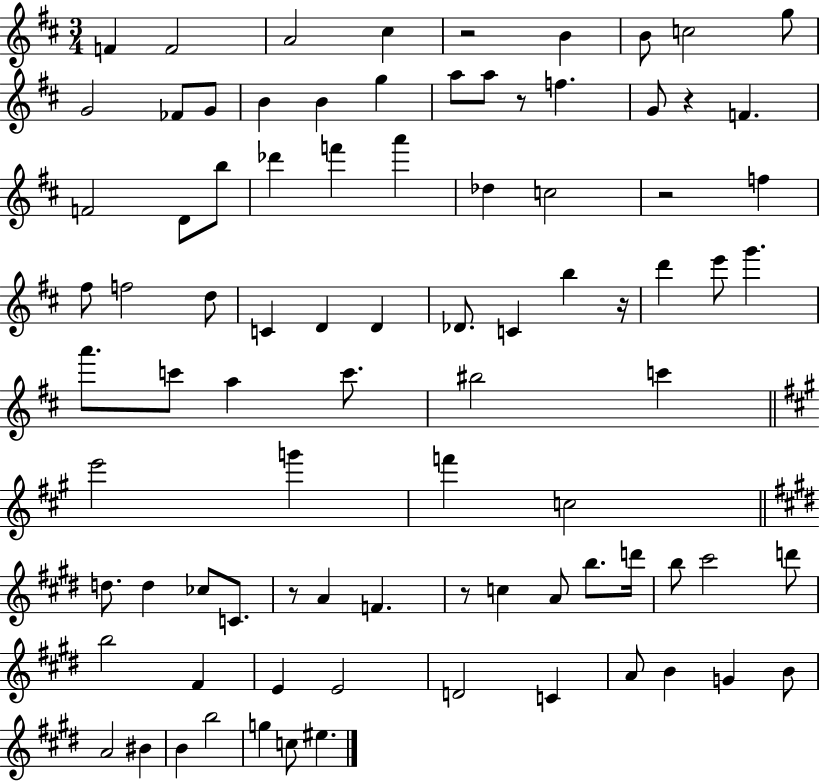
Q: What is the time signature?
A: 3/4